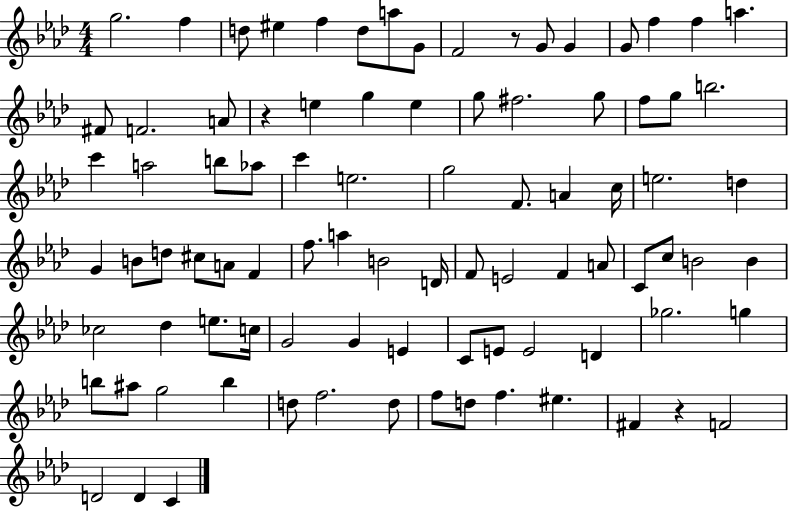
X:1
T:
M:4/4
L:1/8
K:Ab
g6 f2 | =d ^e2 f2 =d =a G | F4 z G G2 | G f2 f2 =a3 |
^F =F6 =A | z2 =e2 g2 =e2 | g ^f6 g | f g =b6 |
c'2 =a4 =b _a | c'2 =e6 | g4 F3/2 =A2 c/2 | =e6 =d2 |
G2 =B =d ^c =A F2 | f3/2 =a2 =B4 =D/2 | F =E4 F2 =A | C c =B4 =B2 |
_c4 d2 =e3/2 =c/2 | G4 G2 =E2 | C =E =E4 =D2 | _g6 =g2 |
=b ^a g4 =b2 | =d f6 =d | f =d f3 ^e3 | ^F2 z2 =F4 |
=D4 =D2 C2 |]